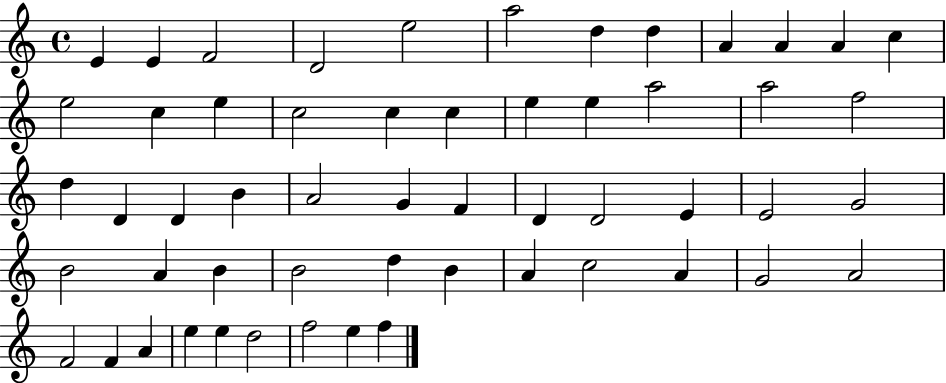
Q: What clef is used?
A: treble